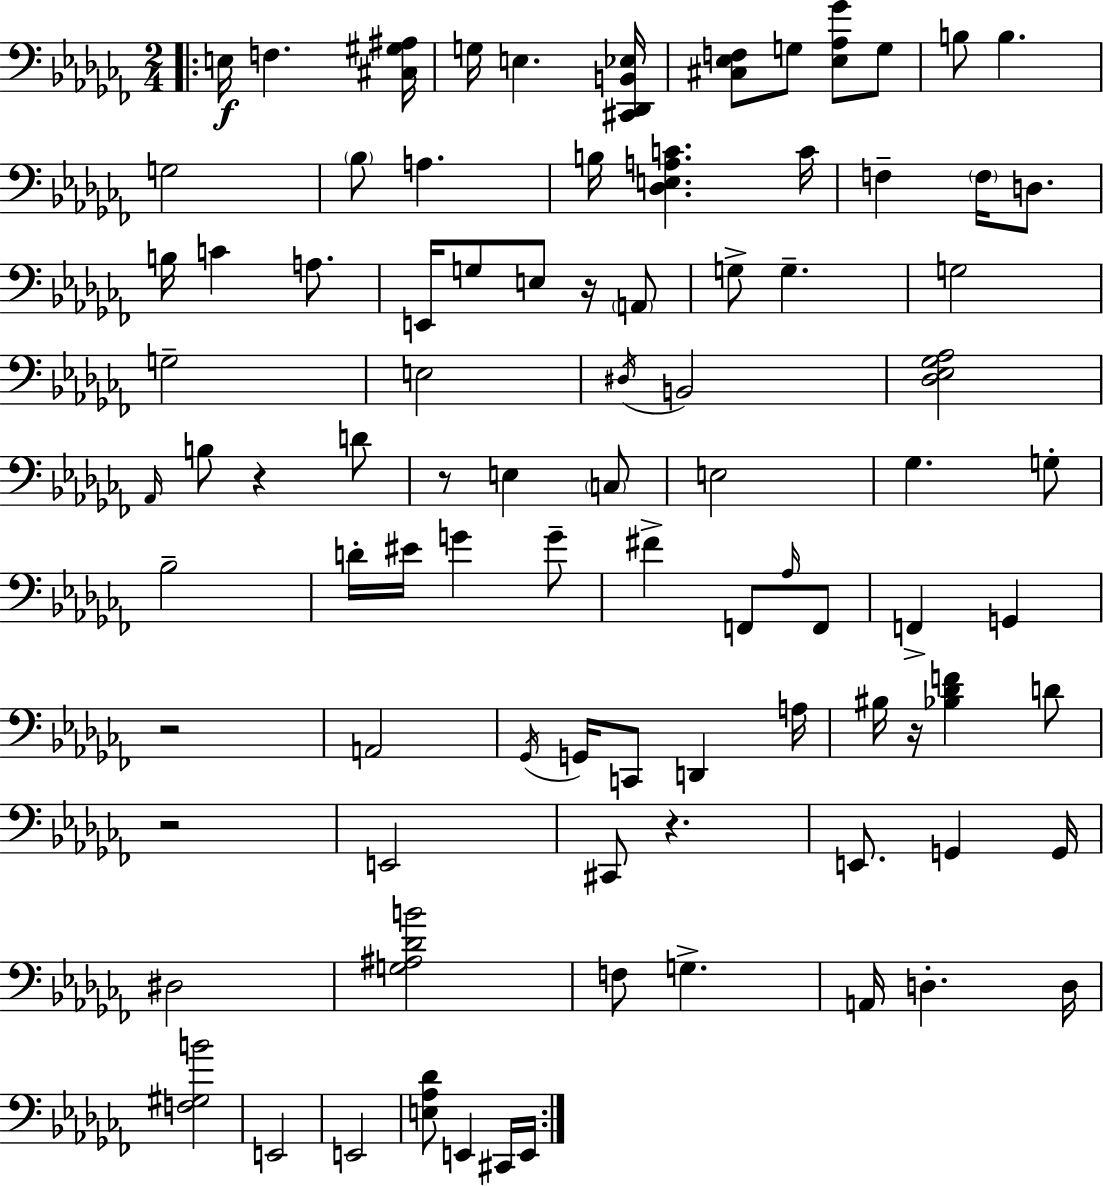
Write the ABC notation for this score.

X:1
T:
M:2/4
L:1/8
K:Abm clef=bass
|: !f!=E,/2 =F,3 [^C,^G,^A,]/2 | =G,/2 =E,3 [^C,,D,,=B,,_E,]/2 | [^C,E,=F,] =G, [E,A,_G] =G, | =B, =B,3 |
=G,4 | B, =A,3 | =B,/2 [D,=E,=A,=C]3 =C/2 | !tenuto!=F,2 =F,/2 =D,3/2 |
=B,/2 =C2 =A,3/2 | =E,,/2 =G, =E, z/2 =A,, | !accent!=G, !tenuto!=G,3 | =G,4 |
!tenuto!=G,4 | =E,4 | {/^D,/2} =B,,4 | [D,E,G,A,]4 |
{A,,/2} =B, z2 =D | z =E,2 =C, | =E,4 | G,3 .=G, |
!tenuto!B,4 | .=D/2 ^E/2 =G2 !tenuto!=G | !accent!^F2 =F,, {A,/2} =F,, | !accent!=F,,2 =G,,2 |
z4 | =A,,4 | {/G,,/2} =G,,/2 =C,, =D,,2 =A,/2 | ^B,/2 z/2 [_B,D=F]2 =D |
z4 | =E,,4 | ^C,, z3 | =E,,3/2 =G,,2 =G,,/2 |
^D,4 | [=G,^A,D=B]4 | =F, !accent!=G,3 | =A,,/2 .=D,3 =D,/2 |
[=F,^G,=B]4 | =E,,4 | =E,,4 | [=E,A,D] =E,,2 ^C,,/2 =E,,/2 :|